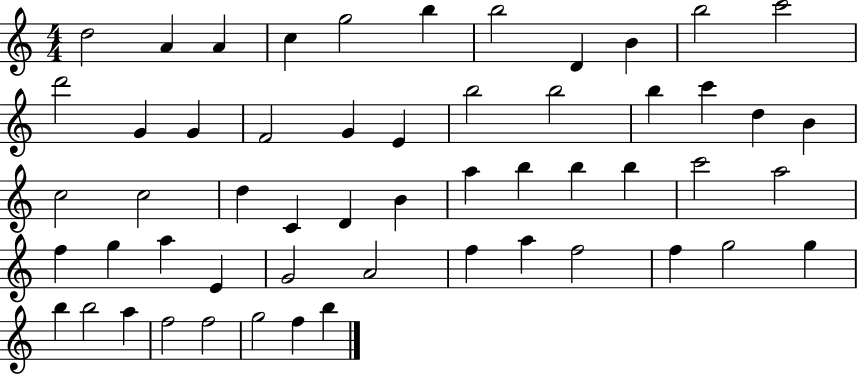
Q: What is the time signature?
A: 4/4